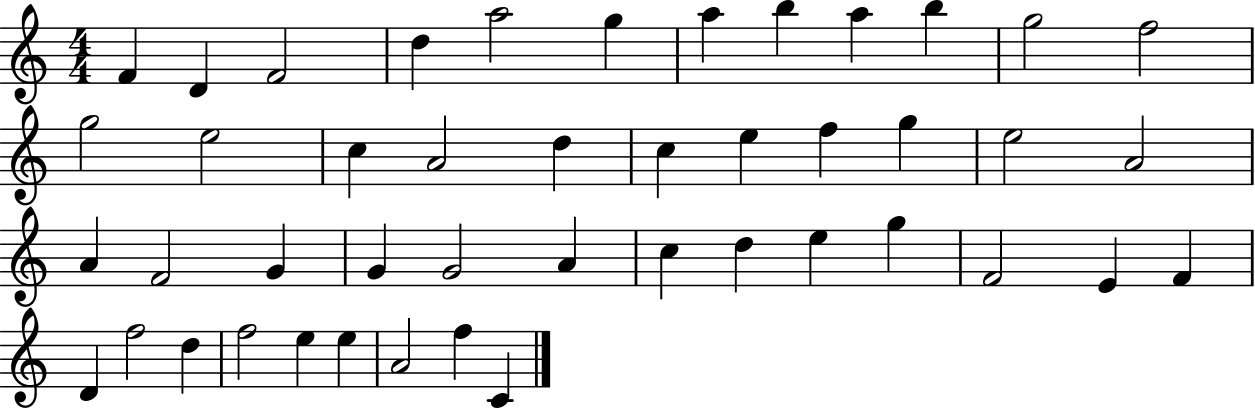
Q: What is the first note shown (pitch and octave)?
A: F4